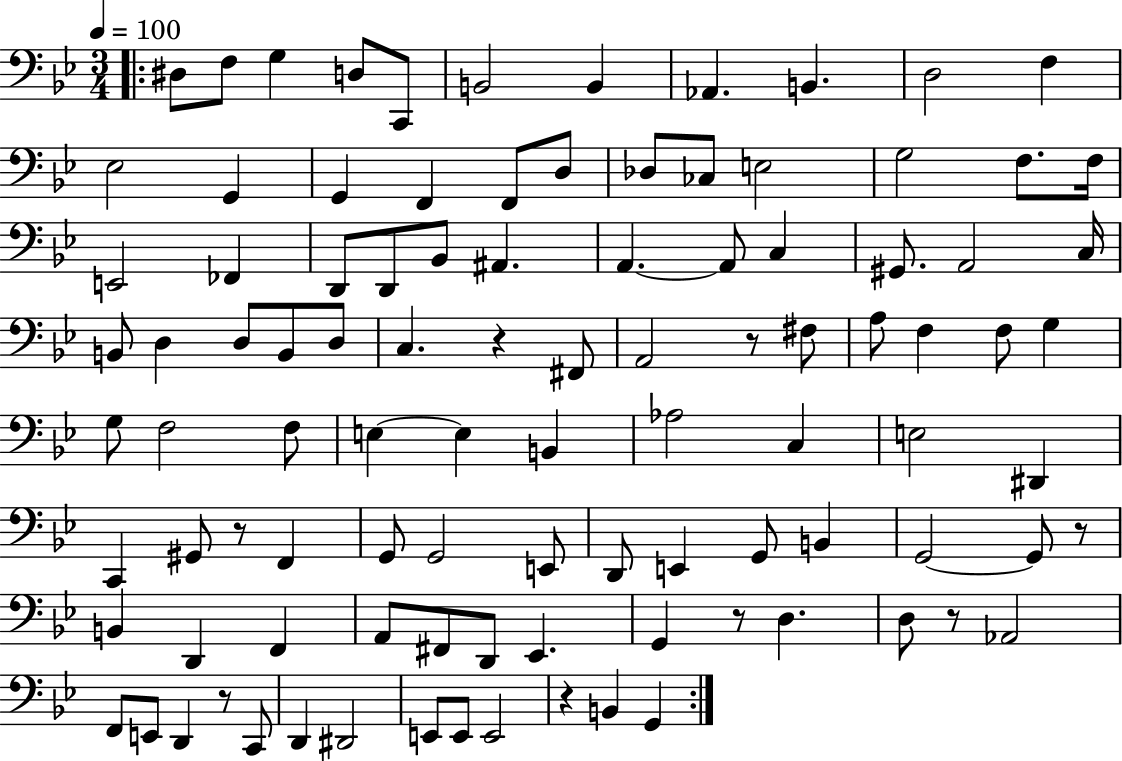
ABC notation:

X:1
T:
M:3/4
L:1/8
Q:1/4=100
K:Bb clef=bass
|: ^D, F, G,2 =D, C,, | =B,,4 =B,,2 | _A,,3 =B,,3 | D,4 F,2 |
E,4 G,,2 | G,,2 F,,2 F,, D, | _D, _C, =E,4 | G,4 F,3/2 F,/2 |
=E,,4 _F,,2 | D,, D,, B,, ^A,,3 | A,,3- A,, C,2 | ^G,,3/2 A,,4 C,/2 |
=B,, D,2 D, =B,, D, | C,3 z2 ^F,, | A,,4 z ^F, | A, F,2 F, G,2 |
G, F,4 F, | =E,2- =E,2 =B,,2 | _A,4 C,2 | =E,4 ^D,,2 |
C,,2 ^G,, z F,,2 | G,, G,,4 =E,, | D,, =E,,2 G,, =B,,2 | G,,4- G,, z |
=B,,2 D,,2 F,,2 | A,, ^F,, D,, E,,3 | G,,2 z D,3 | D, z _A,,4 |
F,, =E,, D,,2 z C,, | D,,2 ^D,,4 | =E,, =E,, =E,,4 | z2 =B,,2 G,,2 :|